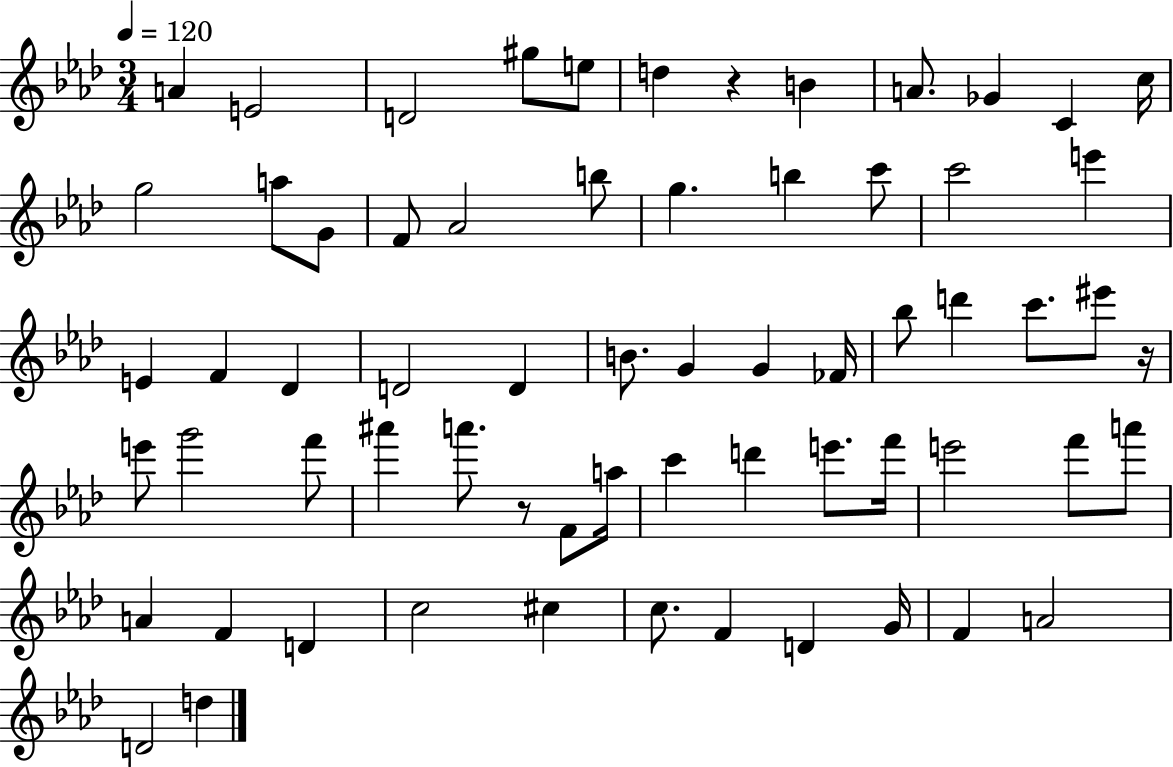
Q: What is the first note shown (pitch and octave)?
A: A4